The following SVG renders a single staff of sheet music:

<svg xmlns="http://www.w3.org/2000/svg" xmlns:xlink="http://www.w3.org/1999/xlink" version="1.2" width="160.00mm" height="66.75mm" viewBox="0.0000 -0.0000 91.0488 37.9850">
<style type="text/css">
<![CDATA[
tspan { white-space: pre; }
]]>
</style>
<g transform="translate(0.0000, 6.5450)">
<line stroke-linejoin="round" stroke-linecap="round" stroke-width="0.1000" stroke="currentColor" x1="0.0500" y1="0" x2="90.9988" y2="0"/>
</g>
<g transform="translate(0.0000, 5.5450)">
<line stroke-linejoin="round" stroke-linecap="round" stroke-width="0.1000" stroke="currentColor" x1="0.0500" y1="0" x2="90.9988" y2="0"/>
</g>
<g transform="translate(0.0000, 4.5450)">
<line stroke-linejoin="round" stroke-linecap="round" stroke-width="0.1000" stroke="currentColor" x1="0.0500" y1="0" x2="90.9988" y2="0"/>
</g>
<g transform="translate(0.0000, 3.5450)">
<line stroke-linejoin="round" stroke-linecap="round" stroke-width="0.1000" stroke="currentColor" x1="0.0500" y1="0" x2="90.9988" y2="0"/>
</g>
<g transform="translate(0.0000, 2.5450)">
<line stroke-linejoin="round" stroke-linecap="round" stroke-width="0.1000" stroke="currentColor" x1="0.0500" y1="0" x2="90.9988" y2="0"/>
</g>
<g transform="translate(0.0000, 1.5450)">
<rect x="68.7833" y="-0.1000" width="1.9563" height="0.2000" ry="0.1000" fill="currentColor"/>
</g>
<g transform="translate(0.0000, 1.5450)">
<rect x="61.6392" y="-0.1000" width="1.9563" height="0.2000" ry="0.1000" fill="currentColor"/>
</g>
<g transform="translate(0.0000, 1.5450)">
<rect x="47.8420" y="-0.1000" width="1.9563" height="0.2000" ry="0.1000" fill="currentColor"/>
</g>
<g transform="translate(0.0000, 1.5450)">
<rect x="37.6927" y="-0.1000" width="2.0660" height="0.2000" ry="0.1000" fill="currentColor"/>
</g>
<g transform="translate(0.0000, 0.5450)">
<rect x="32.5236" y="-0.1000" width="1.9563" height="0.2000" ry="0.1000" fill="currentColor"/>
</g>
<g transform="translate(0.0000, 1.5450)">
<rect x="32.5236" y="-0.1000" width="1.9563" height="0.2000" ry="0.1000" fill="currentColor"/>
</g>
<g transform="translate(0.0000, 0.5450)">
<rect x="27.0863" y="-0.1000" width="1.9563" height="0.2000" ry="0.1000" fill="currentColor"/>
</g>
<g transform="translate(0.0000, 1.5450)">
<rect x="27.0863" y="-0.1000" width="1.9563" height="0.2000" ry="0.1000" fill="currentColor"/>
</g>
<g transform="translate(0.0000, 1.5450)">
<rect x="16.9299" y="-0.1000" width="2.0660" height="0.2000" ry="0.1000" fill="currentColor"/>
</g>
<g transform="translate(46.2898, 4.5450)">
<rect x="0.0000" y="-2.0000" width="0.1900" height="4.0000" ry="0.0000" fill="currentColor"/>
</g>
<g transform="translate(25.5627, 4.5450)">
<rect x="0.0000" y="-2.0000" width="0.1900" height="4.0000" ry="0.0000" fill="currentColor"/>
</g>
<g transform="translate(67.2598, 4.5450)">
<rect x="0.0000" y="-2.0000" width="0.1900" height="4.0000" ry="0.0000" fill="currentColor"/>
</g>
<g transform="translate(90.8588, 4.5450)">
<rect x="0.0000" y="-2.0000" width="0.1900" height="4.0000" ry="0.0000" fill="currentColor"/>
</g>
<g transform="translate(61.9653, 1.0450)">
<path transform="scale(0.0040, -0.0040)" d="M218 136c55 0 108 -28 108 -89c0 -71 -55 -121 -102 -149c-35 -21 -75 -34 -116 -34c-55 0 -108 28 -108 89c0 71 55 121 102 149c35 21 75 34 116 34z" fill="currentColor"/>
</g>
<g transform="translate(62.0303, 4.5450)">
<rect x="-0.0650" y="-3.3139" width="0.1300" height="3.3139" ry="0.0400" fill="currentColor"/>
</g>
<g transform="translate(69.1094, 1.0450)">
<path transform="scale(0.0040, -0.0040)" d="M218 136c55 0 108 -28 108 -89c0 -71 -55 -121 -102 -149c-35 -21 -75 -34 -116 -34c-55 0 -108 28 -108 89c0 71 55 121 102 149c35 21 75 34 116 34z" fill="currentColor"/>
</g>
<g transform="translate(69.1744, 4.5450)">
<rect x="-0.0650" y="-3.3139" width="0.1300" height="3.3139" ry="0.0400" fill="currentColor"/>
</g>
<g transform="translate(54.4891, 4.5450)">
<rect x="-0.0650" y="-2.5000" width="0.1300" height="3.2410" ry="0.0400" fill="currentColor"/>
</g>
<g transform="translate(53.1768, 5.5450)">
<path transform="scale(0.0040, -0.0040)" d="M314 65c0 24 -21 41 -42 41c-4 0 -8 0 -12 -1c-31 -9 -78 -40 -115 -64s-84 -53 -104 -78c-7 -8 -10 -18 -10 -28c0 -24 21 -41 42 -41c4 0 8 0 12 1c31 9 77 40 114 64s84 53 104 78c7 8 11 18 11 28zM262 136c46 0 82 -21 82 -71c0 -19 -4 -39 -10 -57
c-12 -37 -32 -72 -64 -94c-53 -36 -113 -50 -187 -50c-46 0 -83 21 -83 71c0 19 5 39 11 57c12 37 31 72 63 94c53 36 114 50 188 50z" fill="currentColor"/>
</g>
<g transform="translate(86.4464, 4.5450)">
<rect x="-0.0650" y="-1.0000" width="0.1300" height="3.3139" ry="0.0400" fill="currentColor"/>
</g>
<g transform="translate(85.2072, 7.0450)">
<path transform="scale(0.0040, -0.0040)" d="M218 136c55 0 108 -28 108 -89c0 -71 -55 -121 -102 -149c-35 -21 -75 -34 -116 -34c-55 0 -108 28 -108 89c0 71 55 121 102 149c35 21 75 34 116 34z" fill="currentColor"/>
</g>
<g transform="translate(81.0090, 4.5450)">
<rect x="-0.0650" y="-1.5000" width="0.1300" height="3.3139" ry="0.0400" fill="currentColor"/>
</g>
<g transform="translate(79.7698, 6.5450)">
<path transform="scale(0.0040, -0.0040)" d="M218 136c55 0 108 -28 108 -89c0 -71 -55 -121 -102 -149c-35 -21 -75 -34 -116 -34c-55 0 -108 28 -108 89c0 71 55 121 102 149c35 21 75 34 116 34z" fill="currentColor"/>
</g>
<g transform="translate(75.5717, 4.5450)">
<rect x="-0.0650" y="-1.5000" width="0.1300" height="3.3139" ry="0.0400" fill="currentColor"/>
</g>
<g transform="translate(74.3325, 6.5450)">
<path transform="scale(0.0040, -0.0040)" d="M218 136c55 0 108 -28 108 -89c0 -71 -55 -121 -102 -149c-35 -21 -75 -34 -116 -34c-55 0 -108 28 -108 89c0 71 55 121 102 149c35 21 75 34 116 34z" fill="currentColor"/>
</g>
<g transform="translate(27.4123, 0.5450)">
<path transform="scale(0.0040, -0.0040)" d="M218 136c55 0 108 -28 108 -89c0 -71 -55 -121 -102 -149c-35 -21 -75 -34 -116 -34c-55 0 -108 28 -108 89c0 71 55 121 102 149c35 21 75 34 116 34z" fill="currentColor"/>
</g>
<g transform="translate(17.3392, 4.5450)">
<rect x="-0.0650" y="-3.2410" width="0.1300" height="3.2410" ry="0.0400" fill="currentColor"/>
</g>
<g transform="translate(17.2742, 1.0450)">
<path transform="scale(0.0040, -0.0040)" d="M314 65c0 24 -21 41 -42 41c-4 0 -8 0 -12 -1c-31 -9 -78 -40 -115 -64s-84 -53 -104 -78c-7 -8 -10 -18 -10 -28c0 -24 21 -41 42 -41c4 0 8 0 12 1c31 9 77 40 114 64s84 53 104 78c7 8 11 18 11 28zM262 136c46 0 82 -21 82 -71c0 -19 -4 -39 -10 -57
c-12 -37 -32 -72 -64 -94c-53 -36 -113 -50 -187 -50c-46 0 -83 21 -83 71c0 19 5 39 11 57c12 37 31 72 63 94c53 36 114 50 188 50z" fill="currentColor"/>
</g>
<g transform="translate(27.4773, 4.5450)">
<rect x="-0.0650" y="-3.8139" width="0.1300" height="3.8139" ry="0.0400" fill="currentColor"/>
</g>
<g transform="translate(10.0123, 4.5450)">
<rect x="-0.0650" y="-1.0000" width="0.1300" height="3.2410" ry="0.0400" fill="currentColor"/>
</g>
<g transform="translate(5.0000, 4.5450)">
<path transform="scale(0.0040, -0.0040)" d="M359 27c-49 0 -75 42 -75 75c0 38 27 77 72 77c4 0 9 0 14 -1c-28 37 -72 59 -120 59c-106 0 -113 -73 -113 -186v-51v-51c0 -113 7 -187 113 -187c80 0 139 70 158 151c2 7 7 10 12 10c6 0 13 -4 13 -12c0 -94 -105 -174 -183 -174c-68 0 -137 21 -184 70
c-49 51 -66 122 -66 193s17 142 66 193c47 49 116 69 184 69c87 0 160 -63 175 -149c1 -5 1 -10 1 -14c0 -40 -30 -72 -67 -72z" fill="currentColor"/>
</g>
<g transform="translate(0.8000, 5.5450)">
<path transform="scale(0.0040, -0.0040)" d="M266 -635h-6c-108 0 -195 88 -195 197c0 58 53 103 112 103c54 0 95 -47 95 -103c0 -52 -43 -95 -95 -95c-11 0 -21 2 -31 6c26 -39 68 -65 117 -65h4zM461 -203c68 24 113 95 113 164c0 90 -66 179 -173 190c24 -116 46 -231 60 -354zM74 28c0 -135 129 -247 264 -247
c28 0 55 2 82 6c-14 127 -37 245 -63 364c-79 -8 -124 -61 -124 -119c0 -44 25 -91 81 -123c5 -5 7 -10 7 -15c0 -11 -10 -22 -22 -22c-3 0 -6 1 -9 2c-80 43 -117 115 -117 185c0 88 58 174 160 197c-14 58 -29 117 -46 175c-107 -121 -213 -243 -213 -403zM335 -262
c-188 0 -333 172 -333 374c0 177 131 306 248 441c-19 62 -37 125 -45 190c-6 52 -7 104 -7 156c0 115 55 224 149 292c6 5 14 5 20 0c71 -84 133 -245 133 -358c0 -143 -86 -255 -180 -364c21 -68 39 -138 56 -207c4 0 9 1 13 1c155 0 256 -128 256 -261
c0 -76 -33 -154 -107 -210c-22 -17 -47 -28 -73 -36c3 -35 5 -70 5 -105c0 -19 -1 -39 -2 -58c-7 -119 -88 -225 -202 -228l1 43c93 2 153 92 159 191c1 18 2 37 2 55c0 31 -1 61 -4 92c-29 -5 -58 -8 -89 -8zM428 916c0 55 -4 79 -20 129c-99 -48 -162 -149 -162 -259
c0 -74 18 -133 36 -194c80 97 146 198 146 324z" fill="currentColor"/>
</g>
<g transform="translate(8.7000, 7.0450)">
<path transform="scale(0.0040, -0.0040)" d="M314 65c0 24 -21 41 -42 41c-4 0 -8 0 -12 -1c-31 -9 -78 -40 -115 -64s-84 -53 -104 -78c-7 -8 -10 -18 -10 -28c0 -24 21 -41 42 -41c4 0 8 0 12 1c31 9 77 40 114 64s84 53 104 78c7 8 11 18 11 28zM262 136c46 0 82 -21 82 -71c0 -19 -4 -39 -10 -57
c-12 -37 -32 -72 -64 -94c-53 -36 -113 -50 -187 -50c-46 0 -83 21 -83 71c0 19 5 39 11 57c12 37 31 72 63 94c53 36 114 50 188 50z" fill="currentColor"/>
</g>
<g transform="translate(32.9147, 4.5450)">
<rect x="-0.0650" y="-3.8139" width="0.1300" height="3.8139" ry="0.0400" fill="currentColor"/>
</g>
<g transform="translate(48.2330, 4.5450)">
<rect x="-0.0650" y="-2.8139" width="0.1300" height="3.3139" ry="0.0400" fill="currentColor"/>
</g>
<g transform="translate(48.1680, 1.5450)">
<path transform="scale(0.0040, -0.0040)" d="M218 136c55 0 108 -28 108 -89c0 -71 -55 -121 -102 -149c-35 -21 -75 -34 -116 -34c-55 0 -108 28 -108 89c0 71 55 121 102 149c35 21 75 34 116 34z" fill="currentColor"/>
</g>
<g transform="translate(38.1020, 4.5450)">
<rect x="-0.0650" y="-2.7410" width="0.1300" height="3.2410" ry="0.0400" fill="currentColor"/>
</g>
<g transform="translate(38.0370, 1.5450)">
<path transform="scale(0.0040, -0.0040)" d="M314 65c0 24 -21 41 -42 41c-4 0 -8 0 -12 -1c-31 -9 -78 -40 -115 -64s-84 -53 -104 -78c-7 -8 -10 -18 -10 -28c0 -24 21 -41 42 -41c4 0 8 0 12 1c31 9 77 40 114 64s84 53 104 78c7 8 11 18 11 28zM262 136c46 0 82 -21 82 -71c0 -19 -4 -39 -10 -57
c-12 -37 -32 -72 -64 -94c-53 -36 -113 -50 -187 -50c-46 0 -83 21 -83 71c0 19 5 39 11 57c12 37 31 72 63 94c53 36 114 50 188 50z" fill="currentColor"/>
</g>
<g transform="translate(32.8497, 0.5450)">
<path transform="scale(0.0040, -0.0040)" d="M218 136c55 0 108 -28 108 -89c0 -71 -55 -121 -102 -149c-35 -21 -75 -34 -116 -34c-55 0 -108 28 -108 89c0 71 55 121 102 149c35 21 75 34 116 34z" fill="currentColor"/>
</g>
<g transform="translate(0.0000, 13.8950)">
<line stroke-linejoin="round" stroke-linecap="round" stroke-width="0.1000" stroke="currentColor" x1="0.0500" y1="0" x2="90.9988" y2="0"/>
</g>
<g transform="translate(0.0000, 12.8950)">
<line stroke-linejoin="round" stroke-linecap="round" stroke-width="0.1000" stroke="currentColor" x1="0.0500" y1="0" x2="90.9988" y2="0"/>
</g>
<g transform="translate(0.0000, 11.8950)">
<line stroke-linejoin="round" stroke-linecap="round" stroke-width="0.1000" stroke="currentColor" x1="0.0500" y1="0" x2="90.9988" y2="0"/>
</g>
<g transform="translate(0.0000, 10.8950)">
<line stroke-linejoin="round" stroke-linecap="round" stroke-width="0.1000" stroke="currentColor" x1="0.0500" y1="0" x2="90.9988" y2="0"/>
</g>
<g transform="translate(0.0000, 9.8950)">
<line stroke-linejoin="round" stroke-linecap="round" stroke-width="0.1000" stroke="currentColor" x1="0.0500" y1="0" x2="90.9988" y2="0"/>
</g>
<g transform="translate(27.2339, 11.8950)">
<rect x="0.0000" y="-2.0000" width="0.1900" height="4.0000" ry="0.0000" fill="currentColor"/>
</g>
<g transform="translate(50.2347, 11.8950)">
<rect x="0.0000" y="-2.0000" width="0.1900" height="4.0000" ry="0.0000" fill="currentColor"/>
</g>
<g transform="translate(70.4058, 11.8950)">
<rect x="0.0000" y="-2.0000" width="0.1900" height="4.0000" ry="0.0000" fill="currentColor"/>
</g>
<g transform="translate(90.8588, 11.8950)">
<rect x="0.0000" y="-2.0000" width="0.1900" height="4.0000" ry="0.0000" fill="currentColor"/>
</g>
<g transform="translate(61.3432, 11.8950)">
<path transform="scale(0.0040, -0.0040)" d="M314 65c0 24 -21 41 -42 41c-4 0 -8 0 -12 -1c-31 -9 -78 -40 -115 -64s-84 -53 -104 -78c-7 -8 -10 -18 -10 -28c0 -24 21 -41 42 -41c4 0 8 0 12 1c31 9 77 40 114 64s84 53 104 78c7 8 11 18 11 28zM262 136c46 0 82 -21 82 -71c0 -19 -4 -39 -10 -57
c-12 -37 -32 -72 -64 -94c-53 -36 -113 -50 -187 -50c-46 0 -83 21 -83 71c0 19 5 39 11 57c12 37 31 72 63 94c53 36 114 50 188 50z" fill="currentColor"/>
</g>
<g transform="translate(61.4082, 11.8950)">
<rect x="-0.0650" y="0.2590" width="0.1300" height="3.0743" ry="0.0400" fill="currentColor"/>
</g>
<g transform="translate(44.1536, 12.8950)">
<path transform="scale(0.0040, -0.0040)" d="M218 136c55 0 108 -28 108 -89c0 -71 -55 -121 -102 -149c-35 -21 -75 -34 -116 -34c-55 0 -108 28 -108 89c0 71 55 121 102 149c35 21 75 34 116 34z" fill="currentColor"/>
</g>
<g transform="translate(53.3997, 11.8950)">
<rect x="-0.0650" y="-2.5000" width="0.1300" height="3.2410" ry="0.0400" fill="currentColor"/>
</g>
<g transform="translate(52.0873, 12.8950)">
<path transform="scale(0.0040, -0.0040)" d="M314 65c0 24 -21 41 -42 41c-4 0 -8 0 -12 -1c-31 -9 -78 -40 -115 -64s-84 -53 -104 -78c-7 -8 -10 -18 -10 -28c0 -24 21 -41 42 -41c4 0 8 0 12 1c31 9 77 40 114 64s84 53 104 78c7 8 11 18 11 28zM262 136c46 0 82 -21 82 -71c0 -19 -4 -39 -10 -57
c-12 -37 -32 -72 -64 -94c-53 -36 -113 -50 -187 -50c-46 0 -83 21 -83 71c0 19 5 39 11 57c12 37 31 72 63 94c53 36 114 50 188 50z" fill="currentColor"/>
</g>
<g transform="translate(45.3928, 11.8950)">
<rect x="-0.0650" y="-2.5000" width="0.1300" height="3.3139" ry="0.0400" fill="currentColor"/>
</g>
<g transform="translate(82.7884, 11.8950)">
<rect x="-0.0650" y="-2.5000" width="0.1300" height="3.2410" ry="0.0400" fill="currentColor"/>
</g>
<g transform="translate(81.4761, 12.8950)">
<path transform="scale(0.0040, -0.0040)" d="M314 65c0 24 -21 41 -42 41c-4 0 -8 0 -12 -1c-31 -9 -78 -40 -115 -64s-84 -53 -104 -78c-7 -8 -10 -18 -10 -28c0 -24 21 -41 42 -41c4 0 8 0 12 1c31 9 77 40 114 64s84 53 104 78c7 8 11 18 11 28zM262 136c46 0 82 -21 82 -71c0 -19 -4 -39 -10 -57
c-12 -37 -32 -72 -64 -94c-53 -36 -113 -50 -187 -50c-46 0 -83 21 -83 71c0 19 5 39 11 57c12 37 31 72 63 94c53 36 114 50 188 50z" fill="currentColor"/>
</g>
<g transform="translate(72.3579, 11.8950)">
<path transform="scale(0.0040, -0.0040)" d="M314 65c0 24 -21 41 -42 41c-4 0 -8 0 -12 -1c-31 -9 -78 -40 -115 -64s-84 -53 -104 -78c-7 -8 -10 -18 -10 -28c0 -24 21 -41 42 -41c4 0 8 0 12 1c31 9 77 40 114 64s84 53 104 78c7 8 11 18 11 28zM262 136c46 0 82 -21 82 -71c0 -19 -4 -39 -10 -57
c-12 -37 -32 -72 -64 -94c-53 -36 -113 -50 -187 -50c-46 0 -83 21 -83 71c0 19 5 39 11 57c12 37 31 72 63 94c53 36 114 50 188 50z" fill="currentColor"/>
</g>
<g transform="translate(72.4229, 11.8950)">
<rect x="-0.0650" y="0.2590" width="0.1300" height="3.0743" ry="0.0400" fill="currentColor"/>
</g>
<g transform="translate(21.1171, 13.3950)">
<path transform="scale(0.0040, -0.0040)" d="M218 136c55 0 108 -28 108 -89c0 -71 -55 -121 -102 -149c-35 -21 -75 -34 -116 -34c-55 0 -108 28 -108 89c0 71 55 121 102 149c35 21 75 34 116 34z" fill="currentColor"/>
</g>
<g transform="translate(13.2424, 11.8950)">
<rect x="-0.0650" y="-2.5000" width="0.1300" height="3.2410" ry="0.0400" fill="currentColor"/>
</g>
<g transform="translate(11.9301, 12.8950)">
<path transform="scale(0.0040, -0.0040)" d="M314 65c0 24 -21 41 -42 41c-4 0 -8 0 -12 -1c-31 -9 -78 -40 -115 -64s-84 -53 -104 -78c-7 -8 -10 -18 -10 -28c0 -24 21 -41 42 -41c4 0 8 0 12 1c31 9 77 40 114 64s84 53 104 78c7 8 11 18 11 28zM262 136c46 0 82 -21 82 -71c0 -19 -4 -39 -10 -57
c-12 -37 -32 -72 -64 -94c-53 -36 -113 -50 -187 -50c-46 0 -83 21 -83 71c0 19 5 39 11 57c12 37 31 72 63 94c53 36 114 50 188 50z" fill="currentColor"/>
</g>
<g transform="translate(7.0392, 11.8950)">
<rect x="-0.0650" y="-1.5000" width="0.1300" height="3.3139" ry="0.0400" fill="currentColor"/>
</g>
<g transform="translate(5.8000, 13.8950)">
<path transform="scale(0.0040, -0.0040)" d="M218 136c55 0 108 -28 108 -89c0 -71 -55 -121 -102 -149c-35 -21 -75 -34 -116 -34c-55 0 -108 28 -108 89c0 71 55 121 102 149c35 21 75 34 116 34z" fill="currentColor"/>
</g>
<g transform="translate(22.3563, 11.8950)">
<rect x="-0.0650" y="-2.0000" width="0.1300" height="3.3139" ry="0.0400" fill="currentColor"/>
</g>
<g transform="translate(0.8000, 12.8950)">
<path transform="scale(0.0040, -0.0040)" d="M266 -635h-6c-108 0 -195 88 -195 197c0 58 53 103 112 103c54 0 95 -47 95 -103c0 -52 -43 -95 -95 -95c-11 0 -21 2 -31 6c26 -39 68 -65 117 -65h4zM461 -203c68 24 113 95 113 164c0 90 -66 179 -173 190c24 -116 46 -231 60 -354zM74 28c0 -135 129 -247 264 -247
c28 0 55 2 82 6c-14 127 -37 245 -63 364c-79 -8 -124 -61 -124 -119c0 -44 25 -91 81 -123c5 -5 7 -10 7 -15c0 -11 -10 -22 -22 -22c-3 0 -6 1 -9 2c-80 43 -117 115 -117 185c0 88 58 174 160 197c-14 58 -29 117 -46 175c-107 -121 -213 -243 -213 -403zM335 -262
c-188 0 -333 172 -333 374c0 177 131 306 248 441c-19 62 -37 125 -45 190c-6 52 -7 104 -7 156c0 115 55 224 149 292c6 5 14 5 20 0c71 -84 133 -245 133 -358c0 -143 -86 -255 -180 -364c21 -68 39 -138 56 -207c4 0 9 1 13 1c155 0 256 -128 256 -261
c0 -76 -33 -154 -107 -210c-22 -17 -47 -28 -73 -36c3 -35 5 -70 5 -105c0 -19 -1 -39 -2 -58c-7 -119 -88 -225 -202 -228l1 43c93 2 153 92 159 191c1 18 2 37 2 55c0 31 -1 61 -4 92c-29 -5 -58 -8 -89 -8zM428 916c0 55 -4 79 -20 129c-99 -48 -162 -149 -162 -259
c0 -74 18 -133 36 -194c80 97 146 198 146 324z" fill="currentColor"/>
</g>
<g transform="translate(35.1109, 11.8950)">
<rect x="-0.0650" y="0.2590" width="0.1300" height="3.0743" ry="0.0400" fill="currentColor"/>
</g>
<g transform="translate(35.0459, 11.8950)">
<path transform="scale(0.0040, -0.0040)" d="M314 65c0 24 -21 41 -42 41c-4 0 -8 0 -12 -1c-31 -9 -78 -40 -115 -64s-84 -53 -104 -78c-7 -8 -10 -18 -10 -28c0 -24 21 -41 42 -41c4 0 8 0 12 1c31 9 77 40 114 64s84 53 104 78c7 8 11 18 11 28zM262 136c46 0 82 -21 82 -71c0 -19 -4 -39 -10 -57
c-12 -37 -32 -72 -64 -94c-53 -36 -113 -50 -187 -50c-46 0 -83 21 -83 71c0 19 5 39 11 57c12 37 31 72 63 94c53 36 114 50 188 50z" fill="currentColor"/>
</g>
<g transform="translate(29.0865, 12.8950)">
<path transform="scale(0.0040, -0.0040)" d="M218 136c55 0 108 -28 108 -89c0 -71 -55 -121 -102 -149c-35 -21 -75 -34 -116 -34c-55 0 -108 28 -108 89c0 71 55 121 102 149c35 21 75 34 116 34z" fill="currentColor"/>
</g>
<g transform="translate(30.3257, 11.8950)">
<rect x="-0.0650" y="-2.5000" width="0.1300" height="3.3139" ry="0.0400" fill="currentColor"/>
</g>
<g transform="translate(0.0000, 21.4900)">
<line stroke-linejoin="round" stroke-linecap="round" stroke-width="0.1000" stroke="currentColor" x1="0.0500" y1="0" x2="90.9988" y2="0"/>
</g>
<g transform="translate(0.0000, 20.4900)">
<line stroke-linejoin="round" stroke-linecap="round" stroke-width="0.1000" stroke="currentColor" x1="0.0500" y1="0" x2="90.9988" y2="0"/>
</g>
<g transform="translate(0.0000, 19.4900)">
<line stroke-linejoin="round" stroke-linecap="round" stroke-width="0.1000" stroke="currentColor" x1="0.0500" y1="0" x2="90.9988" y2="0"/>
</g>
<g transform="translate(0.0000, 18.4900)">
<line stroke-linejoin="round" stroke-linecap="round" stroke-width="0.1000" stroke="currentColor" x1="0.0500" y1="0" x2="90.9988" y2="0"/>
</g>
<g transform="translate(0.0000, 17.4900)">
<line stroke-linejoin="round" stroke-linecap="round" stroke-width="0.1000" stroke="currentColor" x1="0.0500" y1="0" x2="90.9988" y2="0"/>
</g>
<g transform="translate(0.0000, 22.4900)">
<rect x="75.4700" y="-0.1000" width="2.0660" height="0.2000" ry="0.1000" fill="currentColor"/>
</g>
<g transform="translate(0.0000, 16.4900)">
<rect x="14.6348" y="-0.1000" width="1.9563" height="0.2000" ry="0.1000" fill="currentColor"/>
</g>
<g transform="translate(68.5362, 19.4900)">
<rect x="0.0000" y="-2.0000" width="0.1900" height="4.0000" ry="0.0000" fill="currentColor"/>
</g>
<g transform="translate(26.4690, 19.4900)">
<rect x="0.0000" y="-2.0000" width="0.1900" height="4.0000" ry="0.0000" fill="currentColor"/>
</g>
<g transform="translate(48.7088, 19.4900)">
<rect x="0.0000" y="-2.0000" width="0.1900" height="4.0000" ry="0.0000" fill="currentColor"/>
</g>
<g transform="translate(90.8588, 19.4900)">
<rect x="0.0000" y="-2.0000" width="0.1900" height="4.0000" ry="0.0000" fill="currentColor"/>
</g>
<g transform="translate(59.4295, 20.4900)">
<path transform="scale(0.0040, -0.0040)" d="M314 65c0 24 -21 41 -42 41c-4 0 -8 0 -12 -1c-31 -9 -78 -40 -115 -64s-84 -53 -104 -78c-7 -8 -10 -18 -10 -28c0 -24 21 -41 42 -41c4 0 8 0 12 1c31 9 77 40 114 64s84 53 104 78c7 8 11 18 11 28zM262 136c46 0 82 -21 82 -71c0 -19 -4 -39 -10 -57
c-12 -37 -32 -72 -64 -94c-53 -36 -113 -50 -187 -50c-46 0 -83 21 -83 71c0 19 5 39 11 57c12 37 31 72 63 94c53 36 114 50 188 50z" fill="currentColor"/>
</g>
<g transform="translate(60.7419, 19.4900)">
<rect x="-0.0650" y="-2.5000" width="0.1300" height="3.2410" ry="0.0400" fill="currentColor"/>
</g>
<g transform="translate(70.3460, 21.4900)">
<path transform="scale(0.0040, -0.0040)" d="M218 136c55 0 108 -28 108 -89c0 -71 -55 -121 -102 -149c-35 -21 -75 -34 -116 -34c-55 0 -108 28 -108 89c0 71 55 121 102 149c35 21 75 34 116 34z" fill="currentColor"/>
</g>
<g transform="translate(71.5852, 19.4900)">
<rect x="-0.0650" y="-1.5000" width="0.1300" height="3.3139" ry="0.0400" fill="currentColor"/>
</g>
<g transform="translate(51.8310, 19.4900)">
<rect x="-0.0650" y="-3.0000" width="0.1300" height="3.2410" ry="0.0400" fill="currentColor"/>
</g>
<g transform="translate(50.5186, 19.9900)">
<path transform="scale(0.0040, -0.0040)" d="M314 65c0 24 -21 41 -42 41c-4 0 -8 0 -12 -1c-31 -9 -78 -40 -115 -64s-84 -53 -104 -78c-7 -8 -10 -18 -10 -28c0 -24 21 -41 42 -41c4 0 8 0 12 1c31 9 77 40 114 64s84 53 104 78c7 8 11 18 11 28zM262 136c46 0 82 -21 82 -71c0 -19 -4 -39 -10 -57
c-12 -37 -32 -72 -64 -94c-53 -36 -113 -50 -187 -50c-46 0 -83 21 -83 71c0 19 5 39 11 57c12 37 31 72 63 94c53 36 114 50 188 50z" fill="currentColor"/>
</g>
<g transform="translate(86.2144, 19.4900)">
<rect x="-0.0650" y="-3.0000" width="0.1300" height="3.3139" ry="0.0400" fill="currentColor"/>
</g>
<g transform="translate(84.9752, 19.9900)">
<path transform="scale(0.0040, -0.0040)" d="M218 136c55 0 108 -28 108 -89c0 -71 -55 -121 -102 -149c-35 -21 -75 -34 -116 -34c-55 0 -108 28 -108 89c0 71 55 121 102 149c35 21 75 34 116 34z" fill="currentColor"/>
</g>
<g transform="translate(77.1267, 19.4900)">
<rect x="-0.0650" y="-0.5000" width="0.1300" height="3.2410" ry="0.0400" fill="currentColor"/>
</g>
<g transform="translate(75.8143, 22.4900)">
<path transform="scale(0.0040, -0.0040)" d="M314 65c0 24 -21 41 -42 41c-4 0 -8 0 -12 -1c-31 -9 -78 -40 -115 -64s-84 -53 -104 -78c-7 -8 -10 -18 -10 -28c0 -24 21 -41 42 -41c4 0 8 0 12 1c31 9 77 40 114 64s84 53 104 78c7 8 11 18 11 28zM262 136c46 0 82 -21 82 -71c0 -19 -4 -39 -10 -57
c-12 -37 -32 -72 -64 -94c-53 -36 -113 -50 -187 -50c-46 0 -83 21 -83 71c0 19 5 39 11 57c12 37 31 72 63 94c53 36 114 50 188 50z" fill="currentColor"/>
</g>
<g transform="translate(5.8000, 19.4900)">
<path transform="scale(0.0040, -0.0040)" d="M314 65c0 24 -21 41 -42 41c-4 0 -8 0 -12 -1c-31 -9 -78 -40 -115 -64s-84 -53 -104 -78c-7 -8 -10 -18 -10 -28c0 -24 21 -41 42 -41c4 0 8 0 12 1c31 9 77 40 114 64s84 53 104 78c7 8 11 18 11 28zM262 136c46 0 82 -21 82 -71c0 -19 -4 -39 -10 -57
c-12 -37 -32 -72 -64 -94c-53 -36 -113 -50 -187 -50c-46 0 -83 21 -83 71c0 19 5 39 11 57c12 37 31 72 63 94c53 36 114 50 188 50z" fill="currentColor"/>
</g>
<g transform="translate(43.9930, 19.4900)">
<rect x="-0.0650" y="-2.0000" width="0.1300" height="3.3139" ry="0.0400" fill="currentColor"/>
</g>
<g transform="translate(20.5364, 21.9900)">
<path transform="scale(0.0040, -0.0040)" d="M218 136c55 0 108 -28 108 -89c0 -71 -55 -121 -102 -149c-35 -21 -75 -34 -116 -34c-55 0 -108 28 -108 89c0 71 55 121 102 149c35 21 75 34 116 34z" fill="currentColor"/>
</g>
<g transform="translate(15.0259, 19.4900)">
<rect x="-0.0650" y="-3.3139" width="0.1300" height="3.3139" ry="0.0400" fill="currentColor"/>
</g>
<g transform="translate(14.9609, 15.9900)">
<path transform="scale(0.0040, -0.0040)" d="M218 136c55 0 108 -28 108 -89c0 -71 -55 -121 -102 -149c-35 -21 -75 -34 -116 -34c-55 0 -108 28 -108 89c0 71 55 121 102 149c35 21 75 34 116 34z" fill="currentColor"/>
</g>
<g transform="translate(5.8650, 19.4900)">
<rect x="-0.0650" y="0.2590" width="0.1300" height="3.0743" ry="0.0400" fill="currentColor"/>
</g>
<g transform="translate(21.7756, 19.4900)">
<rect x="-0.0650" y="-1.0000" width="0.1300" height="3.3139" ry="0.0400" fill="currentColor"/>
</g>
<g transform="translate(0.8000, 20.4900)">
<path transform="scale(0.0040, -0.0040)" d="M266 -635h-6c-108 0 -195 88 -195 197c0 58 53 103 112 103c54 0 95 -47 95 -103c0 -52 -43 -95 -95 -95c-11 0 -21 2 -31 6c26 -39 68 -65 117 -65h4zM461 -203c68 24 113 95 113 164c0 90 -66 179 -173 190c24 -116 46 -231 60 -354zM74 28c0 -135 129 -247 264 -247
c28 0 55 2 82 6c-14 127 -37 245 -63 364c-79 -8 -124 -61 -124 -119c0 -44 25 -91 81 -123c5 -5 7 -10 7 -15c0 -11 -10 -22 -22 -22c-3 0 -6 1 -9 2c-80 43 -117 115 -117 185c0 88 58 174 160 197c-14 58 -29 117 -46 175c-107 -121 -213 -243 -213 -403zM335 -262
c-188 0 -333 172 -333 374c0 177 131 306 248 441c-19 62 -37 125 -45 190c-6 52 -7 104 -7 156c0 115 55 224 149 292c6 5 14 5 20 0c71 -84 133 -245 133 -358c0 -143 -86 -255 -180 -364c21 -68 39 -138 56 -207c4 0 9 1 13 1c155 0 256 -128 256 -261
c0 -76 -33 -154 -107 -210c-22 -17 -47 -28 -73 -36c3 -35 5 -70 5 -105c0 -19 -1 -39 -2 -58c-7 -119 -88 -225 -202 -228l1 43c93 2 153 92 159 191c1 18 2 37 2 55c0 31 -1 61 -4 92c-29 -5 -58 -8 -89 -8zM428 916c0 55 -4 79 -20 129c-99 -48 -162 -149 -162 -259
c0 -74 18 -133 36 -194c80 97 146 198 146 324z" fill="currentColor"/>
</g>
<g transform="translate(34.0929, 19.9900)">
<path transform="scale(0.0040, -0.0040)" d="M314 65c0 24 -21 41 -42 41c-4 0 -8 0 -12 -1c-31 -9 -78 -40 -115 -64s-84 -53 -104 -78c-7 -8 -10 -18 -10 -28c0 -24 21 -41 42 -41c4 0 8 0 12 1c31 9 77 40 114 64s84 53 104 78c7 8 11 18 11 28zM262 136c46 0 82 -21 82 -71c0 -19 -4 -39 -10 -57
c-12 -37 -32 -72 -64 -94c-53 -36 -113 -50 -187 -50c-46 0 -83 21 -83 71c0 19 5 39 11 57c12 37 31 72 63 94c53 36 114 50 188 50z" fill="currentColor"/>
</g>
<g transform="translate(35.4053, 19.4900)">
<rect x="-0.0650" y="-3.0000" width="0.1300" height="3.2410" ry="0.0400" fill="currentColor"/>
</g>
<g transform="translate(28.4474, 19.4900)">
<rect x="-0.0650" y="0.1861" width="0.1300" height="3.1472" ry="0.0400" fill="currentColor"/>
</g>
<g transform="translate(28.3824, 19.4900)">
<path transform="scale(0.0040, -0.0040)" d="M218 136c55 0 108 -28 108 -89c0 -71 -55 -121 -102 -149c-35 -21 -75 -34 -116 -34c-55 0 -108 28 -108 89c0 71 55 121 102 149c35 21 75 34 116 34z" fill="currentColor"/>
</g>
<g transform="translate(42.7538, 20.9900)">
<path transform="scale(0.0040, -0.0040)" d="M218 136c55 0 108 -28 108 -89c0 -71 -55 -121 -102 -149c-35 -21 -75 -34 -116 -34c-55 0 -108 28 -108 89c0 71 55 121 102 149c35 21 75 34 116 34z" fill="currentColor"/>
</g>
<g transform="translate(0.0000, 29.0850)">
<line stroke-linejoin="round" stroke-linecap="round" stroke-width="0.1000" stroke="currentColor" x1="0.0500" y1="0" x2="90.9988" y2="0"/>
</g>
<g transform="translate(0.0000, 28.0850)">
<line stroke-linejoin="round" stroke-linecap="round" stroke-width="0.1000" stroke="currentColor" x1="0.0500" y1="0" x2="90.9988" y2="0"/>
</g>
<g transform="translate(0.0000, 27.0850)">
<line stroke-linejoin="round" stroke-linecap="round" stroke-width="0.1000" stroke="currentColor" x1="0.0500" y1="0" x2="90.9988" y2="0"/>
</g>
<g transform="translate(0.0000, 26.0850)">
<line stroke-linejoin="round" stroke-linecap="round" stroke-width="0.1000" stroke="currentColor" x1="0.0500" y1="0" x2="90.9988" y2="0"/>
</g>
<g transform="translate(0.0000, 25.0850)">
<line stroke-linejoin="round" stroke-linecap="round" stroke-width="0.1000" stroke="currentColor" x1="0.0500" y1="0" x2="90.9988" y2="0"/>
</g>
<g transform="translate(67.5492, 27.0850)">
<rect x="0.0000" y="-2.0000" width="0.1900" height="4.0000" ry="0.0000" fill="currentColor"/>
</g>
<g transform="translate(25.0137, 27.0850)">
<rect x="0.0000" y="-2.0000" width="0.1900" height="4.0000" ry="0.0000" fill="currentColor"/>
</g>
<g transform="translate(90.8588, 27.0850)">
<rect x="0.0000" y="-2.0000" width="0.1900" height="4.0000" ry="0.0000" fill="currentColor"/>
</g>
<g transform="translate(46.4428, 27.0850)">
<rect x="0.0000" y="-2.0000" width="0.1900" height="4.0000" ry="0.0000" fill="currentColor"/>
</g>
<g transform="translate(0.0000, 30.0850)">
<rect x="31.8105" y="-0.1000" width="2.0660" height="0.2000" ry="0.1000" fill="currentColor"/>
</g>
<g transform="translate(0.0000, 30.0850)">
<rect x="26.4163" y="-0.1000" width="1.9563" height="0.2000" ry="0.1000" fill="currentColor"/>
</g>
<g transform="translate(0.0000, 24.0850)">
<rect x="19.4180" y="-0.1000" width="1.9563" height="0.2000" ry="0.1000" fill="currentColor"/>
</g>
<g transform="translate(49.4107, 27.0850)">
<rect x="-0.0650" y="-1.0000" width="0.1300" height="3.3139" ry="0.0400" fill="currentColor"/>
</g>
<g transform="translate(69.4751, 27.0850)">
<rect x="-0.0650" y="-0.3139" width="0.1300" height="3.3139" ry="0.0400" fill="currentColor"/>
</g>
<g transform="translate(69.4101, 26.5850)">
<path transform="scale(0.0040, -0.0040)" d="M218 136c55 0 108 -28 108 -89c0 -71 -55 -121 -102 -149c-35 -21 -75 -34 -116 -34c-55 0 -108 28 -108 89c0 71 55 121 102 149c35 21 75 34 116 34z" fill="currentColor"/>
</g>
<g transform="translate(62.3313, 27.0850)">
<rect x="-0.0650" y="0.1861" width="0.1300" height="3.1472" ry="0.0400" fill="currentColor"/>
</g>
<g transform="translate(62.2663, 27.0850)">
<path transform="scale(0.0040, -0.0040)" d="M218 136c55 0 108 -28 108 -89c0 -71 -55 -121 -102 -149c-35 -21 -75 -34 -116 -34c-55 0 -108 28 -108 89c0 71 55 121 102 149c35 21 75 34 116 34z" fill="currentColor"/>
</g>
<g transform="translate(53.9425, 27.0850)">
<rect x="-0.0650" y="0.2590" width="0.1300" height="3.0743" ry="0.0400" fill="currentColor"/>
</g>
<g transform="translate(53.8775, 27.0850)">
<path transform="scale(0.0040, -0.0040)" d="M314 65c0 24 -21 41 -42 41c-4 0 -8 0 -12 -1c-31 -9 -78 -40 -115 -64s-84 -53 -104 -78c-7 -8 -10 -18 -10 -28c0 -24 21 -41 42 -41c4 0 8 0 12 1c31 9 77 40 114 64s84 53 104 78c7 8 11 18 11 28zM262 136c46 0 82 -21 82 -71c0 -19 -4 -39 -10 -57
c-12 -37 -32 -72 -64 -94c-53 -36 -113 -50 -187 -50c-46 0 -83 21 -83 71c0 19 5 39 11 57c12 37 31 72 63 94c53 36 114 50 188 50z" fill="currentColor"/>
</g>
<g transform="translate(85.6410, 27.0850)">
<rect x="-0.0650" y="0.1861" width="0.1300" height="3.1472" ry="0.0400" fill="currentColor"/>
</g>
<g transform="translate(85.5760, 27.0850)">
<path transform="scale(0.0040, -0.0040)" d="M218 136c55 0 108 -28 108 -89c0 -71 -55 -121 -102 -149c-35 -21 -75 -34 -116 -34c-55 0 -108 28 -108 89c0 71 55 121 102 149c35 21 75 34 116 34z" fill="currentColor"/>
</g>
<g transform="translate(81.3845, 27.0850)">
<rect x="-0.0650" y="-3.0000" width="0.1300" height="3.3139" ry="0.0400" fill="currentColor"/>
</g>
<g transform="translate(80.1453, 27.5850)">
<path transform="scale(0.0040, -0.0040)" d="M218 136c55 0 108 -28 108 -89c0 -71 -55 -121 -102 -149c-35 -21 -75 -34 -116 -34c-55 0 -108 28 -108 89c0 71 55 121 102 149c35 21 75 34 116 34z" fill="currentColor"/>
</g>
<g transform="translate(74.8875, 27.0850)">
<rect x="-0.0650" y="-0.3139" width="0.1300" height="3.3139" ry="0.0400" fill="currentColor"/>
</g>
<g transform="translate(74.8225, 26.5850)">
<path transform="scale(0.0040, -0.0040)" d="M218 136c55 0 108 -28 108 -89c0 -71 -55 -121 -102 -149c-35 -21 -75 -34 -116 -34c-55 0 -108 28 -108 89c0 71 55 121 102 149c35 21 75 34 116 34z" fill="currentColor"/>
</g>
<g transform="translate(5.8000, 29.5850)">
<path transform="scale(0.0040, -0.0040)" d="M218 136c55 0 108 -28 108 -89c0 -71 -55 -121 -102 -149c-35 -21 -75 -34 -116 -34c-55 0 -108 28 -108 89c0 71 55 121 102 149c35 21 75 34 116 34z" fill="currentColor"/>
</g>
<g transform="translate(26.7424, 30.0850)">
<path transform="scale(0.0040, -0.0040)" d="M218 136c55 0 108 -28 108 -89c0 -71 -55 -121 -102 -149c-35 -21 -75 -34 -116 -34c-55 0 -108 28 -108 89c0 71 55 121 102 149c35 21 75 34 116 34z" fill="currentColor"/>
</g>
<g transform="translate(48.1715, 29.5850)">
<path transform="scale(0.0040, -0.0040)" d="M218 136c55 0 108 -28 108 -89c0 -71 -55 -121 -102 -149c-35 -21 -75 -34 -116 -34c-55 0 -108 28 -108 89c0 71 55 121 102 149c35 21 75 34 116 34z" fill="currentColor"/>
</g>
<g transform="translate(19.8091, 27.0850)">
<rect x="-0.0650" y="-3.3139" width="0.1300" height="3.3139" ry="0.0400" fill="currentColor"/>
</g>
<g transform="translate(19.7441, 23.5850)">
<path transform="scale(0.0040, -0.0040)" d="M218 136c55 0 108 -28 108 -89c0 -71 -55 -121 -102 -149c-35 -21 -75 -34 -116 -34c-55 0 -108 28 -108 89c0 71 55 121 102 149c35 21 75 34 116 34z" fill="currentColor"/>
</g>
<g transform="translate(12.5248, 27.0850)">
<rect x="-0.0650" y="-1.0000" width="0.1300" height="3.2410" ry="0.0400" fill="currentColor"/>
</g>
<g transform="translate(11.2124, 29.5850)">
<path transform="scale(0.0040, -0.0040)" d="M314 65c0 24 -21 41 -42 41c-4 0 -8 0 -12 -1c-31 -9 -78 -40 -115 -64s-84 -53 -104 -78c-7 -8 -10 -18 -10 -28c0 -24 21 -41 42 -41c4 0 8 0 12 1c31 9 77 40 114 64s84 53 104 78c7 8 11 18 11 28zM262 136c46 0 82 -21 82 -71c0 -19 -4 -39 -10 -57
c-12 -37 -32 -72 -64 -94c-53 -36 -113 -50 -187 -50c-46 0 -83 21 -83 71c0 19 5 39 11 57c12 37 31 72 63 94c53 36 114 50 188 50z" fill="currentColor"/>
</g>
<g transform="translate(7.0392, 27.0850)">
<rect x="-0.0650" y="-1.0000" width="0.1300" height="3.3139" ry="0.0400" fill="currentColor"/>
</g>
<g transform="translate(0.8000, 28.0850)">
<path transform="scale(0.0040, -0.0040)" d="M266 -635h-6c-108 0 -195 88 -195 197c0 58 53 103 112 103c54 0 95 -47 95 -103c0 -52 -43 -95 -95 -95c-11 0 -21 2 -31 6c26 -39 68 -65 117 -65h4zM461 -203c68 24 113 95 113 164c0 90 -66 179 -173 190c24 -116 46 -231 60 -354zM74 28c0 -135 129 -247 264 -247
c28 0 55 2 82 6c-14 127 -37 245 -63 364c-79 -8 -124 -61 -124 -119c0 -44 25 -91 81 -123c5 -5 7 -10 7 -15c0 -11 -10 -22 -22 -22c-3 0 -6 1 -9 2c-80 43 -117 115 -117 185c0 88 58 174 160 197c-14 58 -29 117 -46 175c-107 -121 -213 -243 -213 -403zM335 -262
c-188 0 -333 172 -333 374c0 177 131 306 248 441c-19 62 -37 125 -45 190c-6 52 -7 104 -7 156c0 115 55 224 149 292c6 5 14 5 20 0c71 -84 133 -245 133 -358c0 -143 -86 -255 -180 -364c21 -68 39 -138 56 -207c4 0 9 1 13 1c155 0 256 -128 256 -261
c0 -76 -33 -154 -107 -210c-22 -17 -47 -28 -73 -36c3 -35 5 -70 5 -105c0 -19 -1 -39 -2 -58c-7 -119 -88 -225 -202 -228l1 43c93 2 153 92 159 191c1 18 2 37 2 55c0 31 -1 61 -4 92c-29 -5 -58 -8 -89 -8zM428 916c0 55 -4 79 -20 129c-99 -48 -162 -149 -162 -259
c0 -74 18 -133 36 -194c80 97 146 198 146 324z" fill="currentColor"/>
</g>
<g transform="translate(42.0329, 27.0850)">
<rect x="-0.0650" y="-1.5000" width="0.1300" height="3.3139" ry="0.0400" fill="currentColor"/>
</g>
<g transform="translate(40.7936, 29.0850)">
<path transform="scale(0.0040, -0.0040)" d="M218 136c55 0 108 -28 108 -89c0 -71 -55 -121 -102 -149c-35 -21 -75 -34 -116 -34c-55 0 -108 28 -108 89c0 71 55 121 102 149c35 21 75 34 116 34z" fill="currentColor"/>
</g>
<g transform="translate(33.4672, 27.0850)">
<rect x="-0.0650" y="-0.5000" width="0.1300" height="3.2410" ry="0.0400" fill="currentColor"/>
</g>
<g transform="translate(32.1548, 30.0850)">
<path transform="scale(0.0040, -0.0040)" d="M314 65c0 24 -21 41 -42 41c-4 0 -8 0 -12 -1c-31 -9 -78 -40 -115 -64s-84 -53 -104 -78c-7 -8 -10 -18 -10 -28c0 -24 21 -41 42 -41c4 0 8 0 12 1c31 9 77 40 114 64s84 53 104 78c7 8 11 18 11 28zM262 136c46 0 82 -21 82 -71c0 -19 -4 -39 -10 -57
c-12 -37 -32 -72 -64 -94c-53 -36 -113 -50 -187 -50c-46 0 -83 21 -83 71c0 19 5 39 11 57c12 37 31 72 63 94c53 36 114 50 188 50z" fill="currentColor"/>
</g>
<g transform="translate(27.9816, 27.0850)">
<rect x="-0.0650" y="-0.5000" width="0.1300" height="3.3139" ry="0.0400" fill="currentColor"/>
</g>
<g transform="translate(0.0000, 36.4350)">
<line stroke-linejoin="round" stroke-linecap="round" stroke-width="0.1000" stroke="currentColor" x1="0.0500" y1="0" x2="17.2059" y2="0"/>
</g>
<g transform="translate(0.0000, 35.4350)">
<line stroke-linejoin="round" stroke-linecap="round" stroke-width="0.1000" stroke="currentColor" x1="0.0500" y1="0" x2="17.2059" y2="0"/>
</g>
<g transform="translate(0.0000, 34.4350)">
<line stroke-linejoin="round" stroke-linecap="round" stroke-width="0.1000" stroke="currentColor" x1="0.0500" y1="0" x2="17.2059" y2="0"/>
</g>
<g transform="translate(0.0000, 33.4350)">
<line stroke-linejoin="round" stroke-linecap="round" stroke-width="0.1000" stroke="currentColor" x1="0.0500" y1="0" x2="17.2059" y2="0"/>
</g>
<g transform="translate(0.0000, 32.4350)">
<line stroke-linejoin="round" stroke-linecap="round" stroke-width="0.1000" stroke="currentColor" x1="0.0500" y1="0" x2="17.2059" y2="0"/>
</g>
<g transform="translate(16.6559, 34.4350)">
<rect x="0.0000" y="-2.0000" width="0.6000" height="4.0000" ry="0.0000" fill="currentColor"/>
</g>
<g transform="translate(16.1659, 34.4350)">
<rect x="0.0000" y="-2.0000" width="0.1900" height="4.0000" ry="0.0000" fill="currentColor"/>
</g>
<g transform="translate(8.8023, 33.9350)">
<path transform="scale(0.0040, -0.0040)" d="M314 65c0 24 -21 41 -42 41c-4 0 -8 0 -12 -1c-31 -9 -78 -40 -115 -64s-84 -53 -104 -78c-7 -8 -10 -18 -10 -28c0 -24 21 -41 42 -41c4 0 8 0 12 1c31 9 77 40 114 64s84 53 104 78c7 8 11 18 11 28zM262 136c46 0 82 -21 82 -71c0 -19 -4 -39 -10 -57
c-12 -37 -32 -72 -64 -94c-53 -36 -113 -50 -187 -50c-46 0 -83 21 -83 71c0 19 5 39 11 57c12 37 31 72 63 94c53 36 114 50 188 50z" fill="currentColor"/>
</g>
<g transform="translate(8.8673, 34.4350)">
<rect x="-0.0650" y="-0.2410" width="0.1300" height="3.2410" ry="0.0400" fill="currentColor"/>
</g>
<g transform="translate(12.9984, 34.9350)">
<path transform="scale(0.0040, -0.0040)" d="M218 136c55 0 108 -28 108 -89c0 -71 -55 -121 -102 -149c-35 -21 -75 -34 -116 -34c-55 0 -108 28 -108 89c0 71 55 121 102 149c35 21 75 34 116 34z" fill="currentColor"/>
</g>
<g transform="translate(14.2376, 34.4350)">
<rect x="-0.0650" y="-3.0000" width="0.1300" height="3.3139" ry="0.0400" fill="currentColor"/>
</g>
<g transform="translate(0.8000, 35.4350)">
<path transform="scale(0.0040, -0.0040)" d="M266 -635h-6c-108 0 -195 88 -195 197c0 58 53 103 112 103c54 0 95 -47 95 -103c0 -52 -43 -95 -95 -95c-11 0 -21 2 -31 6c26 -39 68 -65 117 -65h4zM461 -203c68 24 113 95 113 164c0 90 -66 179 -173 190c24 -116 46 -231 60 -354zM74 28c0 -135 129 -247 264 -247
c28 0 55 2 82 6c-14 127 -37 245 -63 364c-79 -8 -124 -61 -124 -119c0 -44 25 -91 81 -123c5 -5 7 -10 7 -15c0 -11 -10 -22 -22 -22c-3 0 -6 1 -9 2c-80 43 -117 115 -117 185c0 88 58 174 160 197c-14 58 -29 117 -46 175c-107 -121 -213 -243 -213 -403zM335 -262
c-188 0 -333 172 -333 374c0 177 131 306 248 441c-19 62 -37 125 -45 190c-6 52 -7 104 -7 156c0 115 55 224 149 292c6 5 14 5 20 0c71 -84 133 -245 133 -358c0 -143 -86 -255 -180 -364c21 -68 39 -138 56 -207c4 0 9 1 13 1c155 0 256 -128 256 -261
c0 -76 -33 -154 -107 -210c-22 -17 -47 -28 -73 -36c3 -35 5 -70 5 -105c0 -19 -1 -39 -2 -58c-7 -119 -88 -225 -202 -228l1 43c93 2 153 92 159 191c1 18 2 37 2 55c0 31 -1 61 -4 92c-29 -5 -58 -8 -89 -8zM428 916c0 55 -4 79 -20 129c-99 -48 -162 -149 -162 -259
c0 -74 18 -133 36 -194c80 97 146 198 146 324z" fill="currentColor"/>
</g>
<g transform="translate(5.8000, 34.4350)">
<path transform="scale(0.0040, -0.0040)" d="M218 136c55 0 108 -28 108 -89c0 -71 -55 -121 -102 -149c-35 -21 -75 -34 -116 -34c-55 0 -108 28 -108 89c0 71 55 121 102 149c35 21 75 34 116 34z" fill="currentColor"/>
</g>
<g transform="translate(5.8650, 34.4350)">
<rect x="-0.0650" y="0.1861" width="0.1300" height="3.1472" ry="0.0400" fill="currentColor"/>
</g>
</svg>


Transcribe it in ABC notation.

X:1
T:
M:C
L:1/8
K:C
D4 b4 | c'2 c'2 a4 | a2 G4 b2 | b2 E2 E2 D2 |
E2 G4 F2 | G2 B4 G2 | G4 B4 | B4 G4 |
B4 b2 D2 | B2 A4 F2 | A4 G4 | E2 C4 A2 |
D2 D4 b2 | C2 C4 E2 | D2 B4 B2 | c2 c2 A2 B2 |
B2 c4 A2 |]